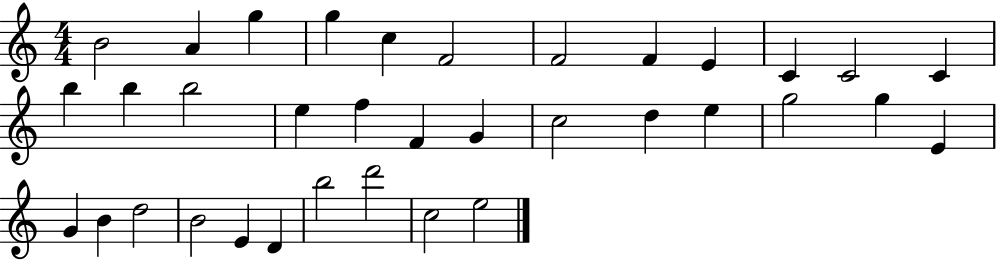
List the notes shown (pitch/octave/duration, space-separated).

B4/h A4/q G5/q G5/q C5/q F4/h F4/h F4/q E4/q C4/q C4/h C4/q B5/q B5/q B5/h E5/q F5/q F4/q G4/q C5/h D5/q E5/q G5/h G5/q E4/q G4/q B4/q D5/h B4/h E4/q D4/q B5/h D6/h C5/h E5/h